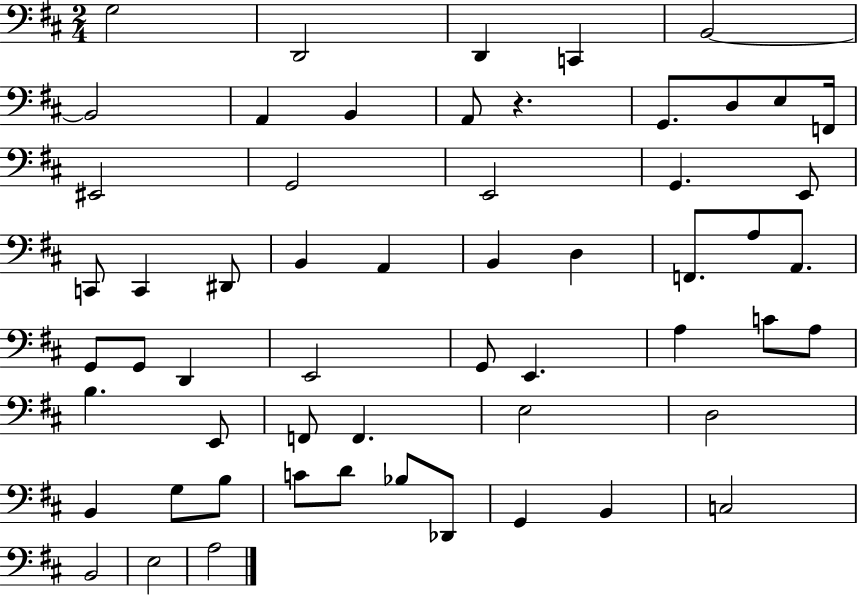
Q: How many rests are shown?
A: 1